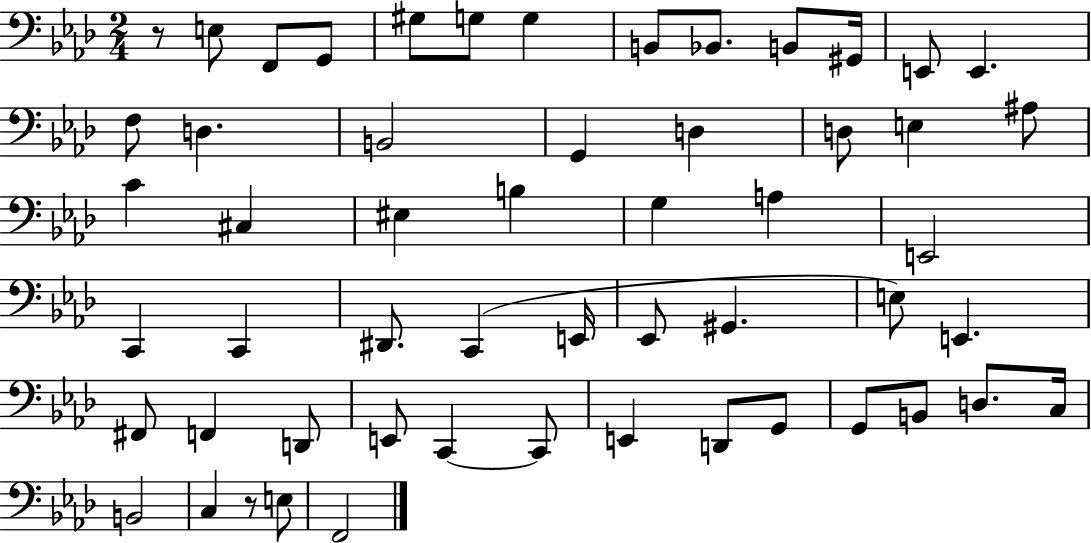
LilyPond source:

{
  \clef bass
  \numericTimeSignature
  \time 2/4
  \key aes \major
  r8 e8 f,8 g,8 | gis8 g8 g4 | b,8 bes,8. b,8 gis,16 | e,8 e,4. | \break f8 d4. | b,2 | g,4 d4 | d8 e4 ais8 | \break c'4 cis4 | eis4 b4 | g4 a4 | e,2 | \break c,4 c,4 | dis,8. c,4( e,16 | ees,8 gis,4. | e8) e,4. | \break fis,8 f,4 d,8 | e,8 c,4~ c,8 | e,4 d,8 g,8 | g,8 b,8 d8. c16 | \break b,2 | c4 r8 e8 | f,2 | \bar "|."
}